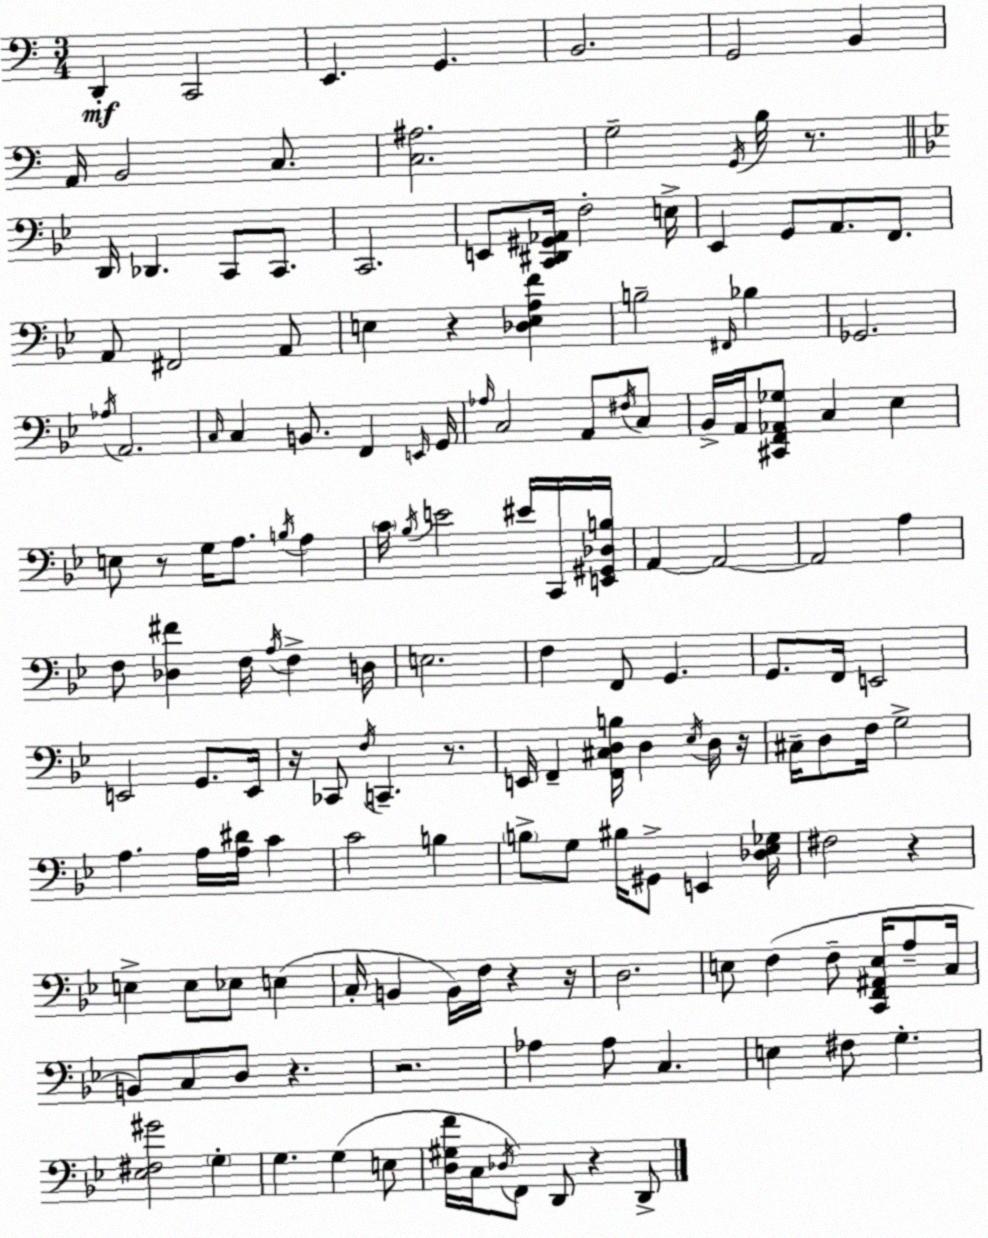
X:1
T:
M:3/4
L:1/8
K:Am clef=bass
!mf!.D,,2 C,,4 | E,,3 G,,3 | B,,6 | G,,4 B,,2 |
A,,/2 B,,4 C,3/2 | [C,^A,]6 | !tenuto!G,4 {/G,,/2} B,/2 z3/2 ||
K:Gm clef=bass
D,,/2 _D,,3 C,, C,,3/2 | C,,6 | =E,, [C,,^D,,^G,,_A,,]/2 .F,4 !accent!=E,/2 | E,,2 G,, A,,3/2 F,,3/2 |
A,, ^F,,4 A,, | =E,2 z2 [_D,=E,A,F]2 | !tenuto!=B,4 {^F,,/2} _B,2 | _G,,6 |
{/_A,/2} =A,,6 | {C,/2} C,2 =B,,3/2 F,,2 {=E,,/2} G,,/2 | {_A,/2} C,4 =A,, {/^F,/2} C, | !accent!B,,/2 A,,/2 [^C,,F,,_A,,_G,] =C,2 E,2 |
=E, z G,/2 A,3/2 {/=B,/2} A,2 | C/2 {/B,/2} =E4 ^E/2 C,,/2 [=E,,^G,,_D,=B,]/2 | A,,2- A,,4- | A,,4 A,2 |
F, [_D,^F]2 =F,/2 {/A,/2} !accent!=F,2 =D,/2 | =E,6 | F,2 F,, G,,3 | G,,3/2 F,,/2 =E,,4 |
=E,,4 G,,3/2 =E,,/2 | z/2 _C,, {/F,/2} !tenuto!=C,,3 z3/2 | =E,,/2 !tenuto!F,,2 [F,,^C,D,=B,]/2 D,2 {/_E,/2} D,/2 z/2 | !tenuto!^C,/2 D, F,/2 !accent!G,4 |
A,3 A,/2 [A,^D]/2 C2 | C4 =B,2 | !accent!=B, G, ^B,/2 !accent!^G,, =E,,2 [_D,_E,_G,]/2 | ^F,4 z2 |
!accent!=E,2 =E, _E, (=E,2 | .C,/2 =B,,2 =B,,/2) F,/2 z2 z/2 | D,6 | =E, (F,2 !tenuto!F, [C,,F,,^A,,=E,]/2 !tenuto!=A, C,/2 |
=B,,) C, D, z3 | z6 | _A,2 _A, C,3 | =E,2 ^F, .G,3 |
[E,^F,^G]4 .=G,2 | G,3 (G,2 =E, | [D,^G,F]/2 C,/2 {/_D,/2} F,,) =D,, z2 !accent!=D,, |]